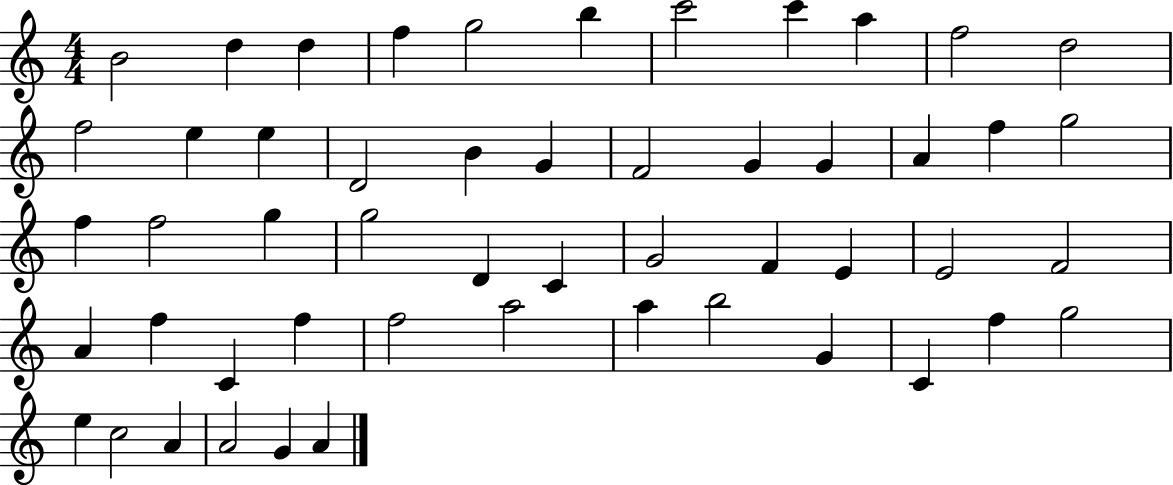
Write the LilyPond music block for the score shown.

{
  \clef treble
  \numericTimeSignature
  \time 4/4
  \key c \major
  b'2 d''4 d''4 | f''4 g''2 b''4 | c'''2 c'''4 a''4 | f''2 d''2 | \break f''2 e''4 e''4 | d'2 b'4 g'4 | f'2 g'4 g'4 | a'4 f''4 g''2 | \break f''4 f''2 g''4 | g''2 d'4 c'4 | g'2 f'4 e'4 | e'2 f'2 | \break a'4 f''4 c'4 f''4 | f''2 a''2 | a''4 b''2 g'4 | c'4 f''4 g''2 | \break e''4 c''2 a'4 | a'2 g'4 a'4 | \bar "|."
}